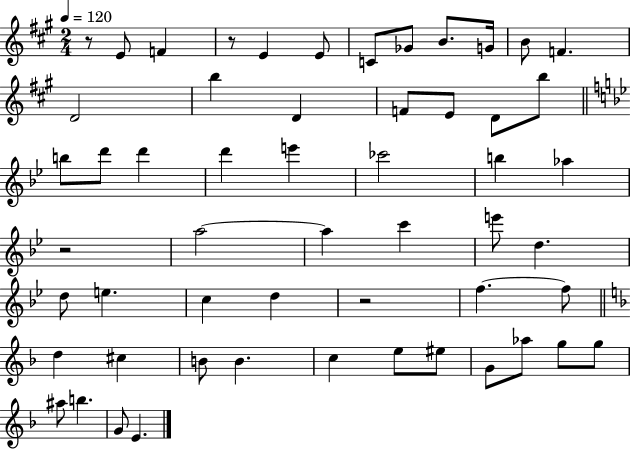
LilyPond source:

{
  \clef treble
  \numericTimeSignature
  \time 2/4
  \key a \major
  \tempo 4 = 120
  r8 e'8 f'4 | r8 e'4 e'8 | c'8 ges'8 b'8. g'16 | b'8 f'4. | \break d'2 | b''4 d'4 | f'8 e'8 d'8 b''8 | \bar "||" \break \key g \minor b''8 d'''8 d'''4 | d'''4 e'''4 | ces'''2 | b''4 aes''4 | \break r2 | a''2~ | a''4 c'''4 | e'''8 d''4. | \break d''8 e''4. | c''4 d''4 | r2 | f''4.~ f''8 | \break \bar "||" \break \key d \minor d''4 cis''4 | b'8 b'4. | c''4 e''8 eis''8 | g'8 aes''8 g''8 g''8 | \break ais''8 b''4. | g'8 e'4. | \bar "|."
}